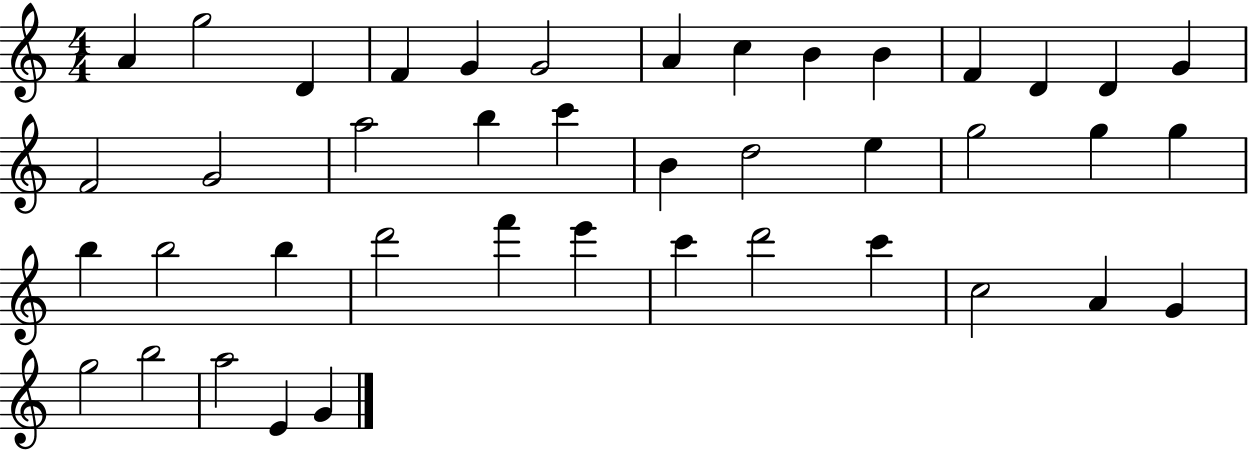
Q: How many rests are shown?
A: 0